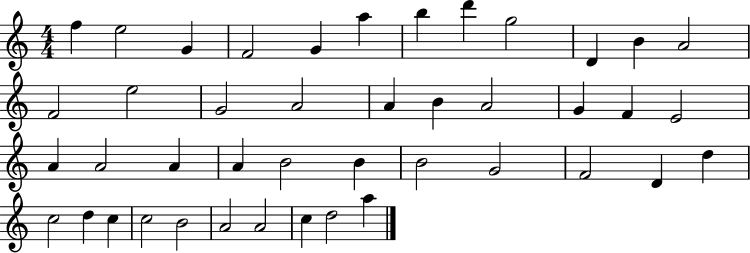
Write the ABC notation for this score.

X:1
T:
M:4/4
L:1/8
K:C
f2 e4 G2 | F4 G2 a2 | b2 d'2 g4 | D2 B2 A4 |
F4 e4 | G4 A4 | A2 B2 A4 | G2 F2 E4 |
A2 A4 A2 | A2 B4 B2 | B4 G4 | F4 D2 d2 |
c4 d2 c2 | c4 B4 | A4 A4 | c2 d4 a2 |]